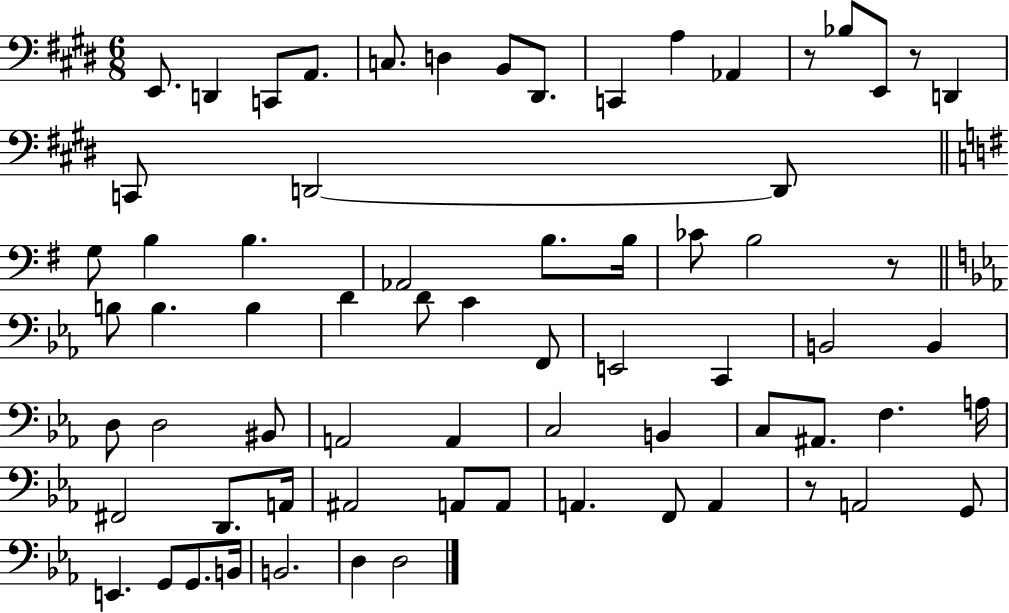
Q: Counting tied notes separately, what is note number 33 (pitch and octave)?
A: E2